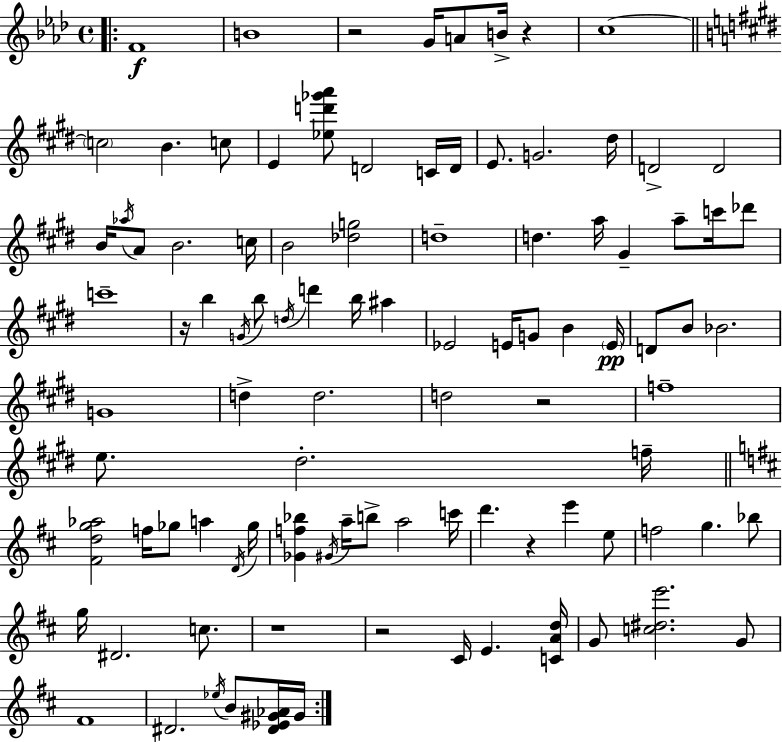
F4/w B4/w R/h G4/s A4/e B4/s R/q C5/w C5/h B4/q. C5/e E4/q [Eb5,D6,Gb6,A6]/e D4/h C4/s D4/s E4/e. G4/h. D#5/s D4/h D4/h B4/s {Ab5/s} A4/e B4/h. C5/s B4/h [Db5,G5]/h D5/w D5/q. A5/s G#4/q A5/e C6/s Db6/e C6/w R/s B5/q {G4/s} B5/e {D5/s} D6/q B5/s A#5/q Eb4/h E4/s G4/e B4/q E4/s D4/e B4/e Bb4/h. G4/w D5/q D5/h. D5/h R/h F5/w E5/e. D#5/h. F5/s [F#4,D5,G5,Ab5]/h F5/s Gb5/e A5/q {D4/s} Gb5/s [Gb4,F5,Bb5]/q {G#4/s} A5/s B5/e A5/h C6/s D6/q. R/q E6/q E5/e F5/h G5/q. Bb5/e G5/s D#4/h. C5/e. R/w R/h C#4/s E4/q. [C4,A4,D5]/s G4/e [C5,D#5,E6]/h. G4/e F#4/w D#4/h. {Eb5/s} B4/e [D#4,Eb4,G#4,Ab4]/s G#4/s